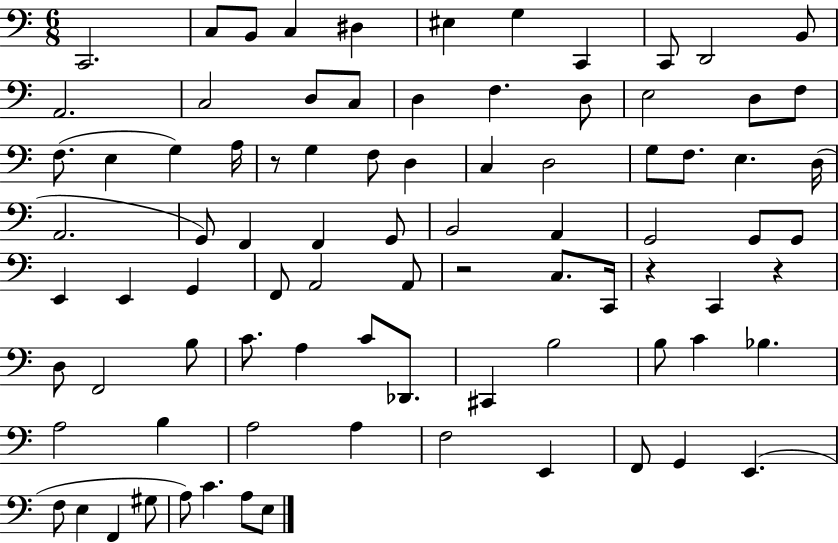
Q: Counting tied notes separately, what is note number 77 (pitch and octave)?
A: F2